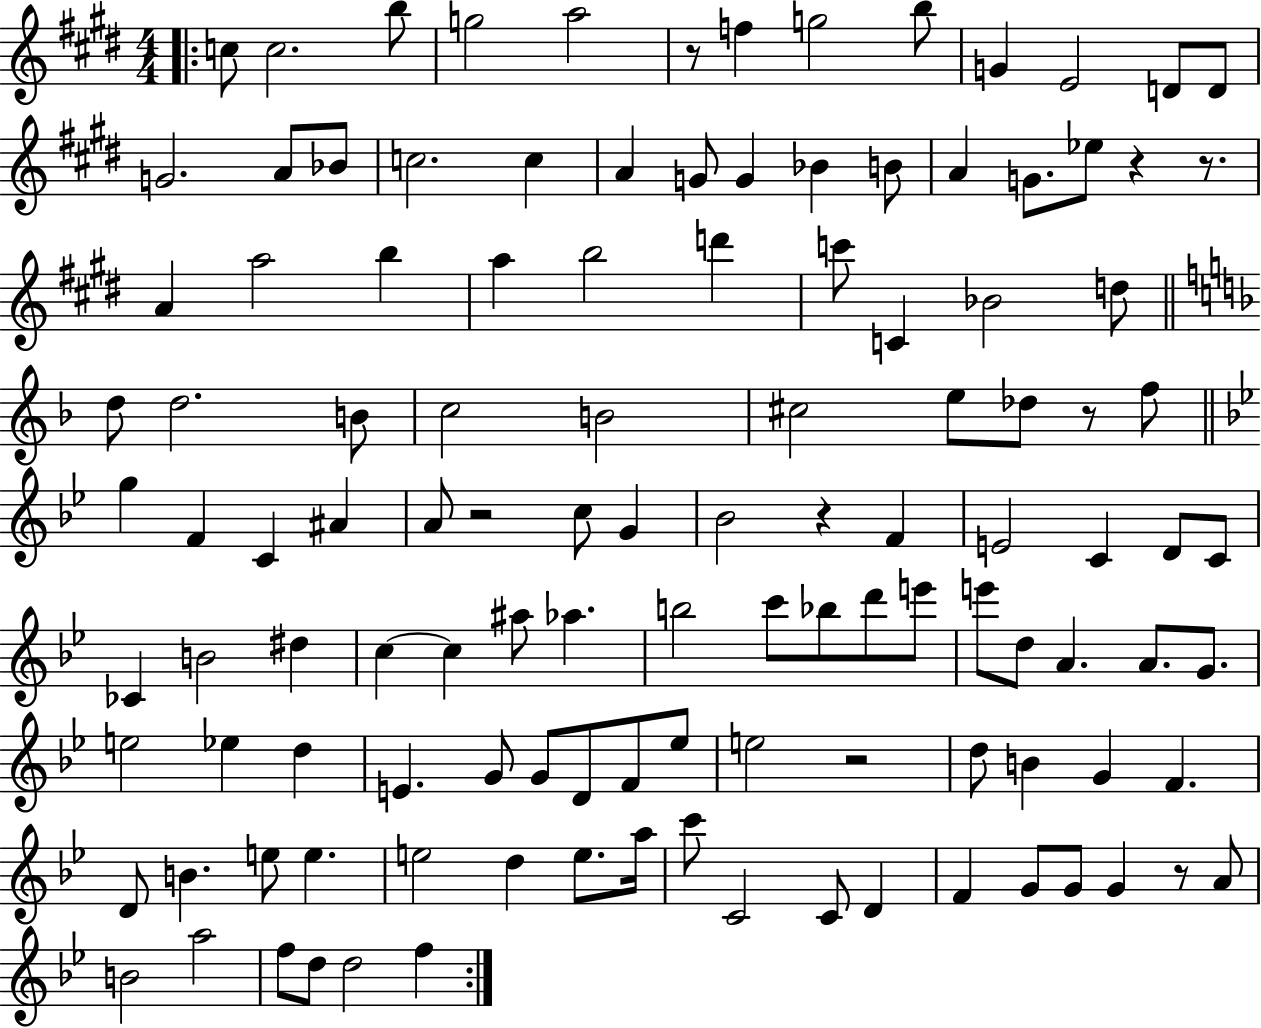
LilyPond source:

{
  \clef treble
  \numericTimeSignature
  \time 4/4
  \key e \major
  \repeat volta 2 { \bar ".|:" c''8 c''2. b''8 | g''2 a''2 | r8 f''4 g''2 b''8 | g'4 e'2 d'8 d'8 | \break g'2. a'8 bes'8 | c''2. c''4 | a'4 g'8 g'4 bes'4 b'8 | a'4 g'8. ees''8 r4 r8. | \break a'4 a''2 b''4 | a''4 b''2 d'''4 | c'''8 c'4 bes'2 d''8 | \bar "||" \break \key f \major d''8 d''2. b'8 | c''2 b'2 | cis''2 e''8 des''8 r8 f''8 | \bar "||" \break \key g \minor g''4 f'4 c'4 ais'4 | a'8 r2 c''8 g'4 | bes'2 r4 f'4 | e'2 c'4 d'8 c'8 | \break ces'4 b'2 dis''4 | c''4~ c''4 ais''8 aes''4. | b''2 c'''8 bes''8 d'''8 e'''8 | e'''8 d''8 a'4. a'8. g'8. | \break e''2 ees''4 d''4 | e'4. g'8 g'8 d'8 f'8 ees''8 | e''2 r2 | d''8 b'4 g'4 f'4. | \break d'8 b'4. e''8 e''4. | e''2 d''4 e''8. a''16 | c'''8 c'2 c'8 d'4 | f'4 g'8 g'8 g'4 r8 a'8 | \break b'2 a''2 | f''8 d''8 d''2 f''4 | }
}